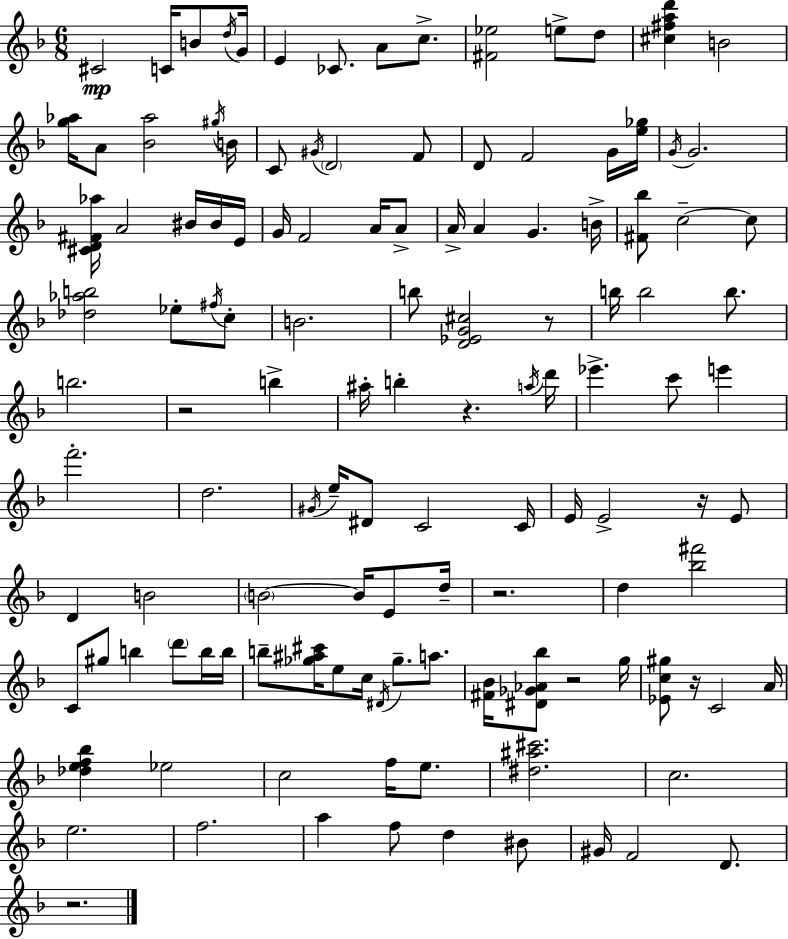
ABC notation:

X:1
T:
M:6/8
L:1/8
K:F
!mp!^C4 =C/2 =B {/d/2} G/2 | E2 _C3/2 A !accent!=c3/2 | [^F_e]4 !accent!=e d | [^c^fad']2 =B4 |
[g_a]/2 =A [B_a]4 {/^g/2} =B/2 | C {/^G/2} D4 F | D F4 G/2 [e_g]/2 | {/G/2} G6 |
[^CD^F_a]/2 =A4 ^B/2 ^B/2 E/2 | G/2 F4 A/2 !accent!A | !accent!A/2 A2 G3 !accent!=B/2 | [^Fb] !tenuto!c4- c |
[_d_a=b]4 ._e {/^f/2} .c | =B6 | =b [D_EG^c]4 z | =b/2 =b4 =b3/2 |
=b6 | z4 !accent!=b2 | .^a/2 .=b2 z3 {/=a/2} d'/2 | !accent!_e'3 c' =e'2 |
.f'6 | d6 | {/^G/2} !tenuto!e/2 ^D C4 C/2 | E/2 !accent!E4 z/2 E |
D2 =B4 | =B4- =B/2 E !tenuto!d/2 | z6 | d2 [b^f']4 |
C ^g =b2 d' =b/2 =b/2 | !tenuto!=b [_g^a^c']/2 e =c/2 {/^D/2} !tenuto!_g3/2 =a3/2 | [^FB]/2 [^D_G_Ab] z4 =g/2 | [_Ec^g] z/2 C4 A/2 |
[_defb]2 _e4 | c4 f/2 e3/2 | [^d^a^c']6 | c6 |
e6 | f6 | a2 f d2 ^B | ^G/2 F4 D3/2 |
z6 |]